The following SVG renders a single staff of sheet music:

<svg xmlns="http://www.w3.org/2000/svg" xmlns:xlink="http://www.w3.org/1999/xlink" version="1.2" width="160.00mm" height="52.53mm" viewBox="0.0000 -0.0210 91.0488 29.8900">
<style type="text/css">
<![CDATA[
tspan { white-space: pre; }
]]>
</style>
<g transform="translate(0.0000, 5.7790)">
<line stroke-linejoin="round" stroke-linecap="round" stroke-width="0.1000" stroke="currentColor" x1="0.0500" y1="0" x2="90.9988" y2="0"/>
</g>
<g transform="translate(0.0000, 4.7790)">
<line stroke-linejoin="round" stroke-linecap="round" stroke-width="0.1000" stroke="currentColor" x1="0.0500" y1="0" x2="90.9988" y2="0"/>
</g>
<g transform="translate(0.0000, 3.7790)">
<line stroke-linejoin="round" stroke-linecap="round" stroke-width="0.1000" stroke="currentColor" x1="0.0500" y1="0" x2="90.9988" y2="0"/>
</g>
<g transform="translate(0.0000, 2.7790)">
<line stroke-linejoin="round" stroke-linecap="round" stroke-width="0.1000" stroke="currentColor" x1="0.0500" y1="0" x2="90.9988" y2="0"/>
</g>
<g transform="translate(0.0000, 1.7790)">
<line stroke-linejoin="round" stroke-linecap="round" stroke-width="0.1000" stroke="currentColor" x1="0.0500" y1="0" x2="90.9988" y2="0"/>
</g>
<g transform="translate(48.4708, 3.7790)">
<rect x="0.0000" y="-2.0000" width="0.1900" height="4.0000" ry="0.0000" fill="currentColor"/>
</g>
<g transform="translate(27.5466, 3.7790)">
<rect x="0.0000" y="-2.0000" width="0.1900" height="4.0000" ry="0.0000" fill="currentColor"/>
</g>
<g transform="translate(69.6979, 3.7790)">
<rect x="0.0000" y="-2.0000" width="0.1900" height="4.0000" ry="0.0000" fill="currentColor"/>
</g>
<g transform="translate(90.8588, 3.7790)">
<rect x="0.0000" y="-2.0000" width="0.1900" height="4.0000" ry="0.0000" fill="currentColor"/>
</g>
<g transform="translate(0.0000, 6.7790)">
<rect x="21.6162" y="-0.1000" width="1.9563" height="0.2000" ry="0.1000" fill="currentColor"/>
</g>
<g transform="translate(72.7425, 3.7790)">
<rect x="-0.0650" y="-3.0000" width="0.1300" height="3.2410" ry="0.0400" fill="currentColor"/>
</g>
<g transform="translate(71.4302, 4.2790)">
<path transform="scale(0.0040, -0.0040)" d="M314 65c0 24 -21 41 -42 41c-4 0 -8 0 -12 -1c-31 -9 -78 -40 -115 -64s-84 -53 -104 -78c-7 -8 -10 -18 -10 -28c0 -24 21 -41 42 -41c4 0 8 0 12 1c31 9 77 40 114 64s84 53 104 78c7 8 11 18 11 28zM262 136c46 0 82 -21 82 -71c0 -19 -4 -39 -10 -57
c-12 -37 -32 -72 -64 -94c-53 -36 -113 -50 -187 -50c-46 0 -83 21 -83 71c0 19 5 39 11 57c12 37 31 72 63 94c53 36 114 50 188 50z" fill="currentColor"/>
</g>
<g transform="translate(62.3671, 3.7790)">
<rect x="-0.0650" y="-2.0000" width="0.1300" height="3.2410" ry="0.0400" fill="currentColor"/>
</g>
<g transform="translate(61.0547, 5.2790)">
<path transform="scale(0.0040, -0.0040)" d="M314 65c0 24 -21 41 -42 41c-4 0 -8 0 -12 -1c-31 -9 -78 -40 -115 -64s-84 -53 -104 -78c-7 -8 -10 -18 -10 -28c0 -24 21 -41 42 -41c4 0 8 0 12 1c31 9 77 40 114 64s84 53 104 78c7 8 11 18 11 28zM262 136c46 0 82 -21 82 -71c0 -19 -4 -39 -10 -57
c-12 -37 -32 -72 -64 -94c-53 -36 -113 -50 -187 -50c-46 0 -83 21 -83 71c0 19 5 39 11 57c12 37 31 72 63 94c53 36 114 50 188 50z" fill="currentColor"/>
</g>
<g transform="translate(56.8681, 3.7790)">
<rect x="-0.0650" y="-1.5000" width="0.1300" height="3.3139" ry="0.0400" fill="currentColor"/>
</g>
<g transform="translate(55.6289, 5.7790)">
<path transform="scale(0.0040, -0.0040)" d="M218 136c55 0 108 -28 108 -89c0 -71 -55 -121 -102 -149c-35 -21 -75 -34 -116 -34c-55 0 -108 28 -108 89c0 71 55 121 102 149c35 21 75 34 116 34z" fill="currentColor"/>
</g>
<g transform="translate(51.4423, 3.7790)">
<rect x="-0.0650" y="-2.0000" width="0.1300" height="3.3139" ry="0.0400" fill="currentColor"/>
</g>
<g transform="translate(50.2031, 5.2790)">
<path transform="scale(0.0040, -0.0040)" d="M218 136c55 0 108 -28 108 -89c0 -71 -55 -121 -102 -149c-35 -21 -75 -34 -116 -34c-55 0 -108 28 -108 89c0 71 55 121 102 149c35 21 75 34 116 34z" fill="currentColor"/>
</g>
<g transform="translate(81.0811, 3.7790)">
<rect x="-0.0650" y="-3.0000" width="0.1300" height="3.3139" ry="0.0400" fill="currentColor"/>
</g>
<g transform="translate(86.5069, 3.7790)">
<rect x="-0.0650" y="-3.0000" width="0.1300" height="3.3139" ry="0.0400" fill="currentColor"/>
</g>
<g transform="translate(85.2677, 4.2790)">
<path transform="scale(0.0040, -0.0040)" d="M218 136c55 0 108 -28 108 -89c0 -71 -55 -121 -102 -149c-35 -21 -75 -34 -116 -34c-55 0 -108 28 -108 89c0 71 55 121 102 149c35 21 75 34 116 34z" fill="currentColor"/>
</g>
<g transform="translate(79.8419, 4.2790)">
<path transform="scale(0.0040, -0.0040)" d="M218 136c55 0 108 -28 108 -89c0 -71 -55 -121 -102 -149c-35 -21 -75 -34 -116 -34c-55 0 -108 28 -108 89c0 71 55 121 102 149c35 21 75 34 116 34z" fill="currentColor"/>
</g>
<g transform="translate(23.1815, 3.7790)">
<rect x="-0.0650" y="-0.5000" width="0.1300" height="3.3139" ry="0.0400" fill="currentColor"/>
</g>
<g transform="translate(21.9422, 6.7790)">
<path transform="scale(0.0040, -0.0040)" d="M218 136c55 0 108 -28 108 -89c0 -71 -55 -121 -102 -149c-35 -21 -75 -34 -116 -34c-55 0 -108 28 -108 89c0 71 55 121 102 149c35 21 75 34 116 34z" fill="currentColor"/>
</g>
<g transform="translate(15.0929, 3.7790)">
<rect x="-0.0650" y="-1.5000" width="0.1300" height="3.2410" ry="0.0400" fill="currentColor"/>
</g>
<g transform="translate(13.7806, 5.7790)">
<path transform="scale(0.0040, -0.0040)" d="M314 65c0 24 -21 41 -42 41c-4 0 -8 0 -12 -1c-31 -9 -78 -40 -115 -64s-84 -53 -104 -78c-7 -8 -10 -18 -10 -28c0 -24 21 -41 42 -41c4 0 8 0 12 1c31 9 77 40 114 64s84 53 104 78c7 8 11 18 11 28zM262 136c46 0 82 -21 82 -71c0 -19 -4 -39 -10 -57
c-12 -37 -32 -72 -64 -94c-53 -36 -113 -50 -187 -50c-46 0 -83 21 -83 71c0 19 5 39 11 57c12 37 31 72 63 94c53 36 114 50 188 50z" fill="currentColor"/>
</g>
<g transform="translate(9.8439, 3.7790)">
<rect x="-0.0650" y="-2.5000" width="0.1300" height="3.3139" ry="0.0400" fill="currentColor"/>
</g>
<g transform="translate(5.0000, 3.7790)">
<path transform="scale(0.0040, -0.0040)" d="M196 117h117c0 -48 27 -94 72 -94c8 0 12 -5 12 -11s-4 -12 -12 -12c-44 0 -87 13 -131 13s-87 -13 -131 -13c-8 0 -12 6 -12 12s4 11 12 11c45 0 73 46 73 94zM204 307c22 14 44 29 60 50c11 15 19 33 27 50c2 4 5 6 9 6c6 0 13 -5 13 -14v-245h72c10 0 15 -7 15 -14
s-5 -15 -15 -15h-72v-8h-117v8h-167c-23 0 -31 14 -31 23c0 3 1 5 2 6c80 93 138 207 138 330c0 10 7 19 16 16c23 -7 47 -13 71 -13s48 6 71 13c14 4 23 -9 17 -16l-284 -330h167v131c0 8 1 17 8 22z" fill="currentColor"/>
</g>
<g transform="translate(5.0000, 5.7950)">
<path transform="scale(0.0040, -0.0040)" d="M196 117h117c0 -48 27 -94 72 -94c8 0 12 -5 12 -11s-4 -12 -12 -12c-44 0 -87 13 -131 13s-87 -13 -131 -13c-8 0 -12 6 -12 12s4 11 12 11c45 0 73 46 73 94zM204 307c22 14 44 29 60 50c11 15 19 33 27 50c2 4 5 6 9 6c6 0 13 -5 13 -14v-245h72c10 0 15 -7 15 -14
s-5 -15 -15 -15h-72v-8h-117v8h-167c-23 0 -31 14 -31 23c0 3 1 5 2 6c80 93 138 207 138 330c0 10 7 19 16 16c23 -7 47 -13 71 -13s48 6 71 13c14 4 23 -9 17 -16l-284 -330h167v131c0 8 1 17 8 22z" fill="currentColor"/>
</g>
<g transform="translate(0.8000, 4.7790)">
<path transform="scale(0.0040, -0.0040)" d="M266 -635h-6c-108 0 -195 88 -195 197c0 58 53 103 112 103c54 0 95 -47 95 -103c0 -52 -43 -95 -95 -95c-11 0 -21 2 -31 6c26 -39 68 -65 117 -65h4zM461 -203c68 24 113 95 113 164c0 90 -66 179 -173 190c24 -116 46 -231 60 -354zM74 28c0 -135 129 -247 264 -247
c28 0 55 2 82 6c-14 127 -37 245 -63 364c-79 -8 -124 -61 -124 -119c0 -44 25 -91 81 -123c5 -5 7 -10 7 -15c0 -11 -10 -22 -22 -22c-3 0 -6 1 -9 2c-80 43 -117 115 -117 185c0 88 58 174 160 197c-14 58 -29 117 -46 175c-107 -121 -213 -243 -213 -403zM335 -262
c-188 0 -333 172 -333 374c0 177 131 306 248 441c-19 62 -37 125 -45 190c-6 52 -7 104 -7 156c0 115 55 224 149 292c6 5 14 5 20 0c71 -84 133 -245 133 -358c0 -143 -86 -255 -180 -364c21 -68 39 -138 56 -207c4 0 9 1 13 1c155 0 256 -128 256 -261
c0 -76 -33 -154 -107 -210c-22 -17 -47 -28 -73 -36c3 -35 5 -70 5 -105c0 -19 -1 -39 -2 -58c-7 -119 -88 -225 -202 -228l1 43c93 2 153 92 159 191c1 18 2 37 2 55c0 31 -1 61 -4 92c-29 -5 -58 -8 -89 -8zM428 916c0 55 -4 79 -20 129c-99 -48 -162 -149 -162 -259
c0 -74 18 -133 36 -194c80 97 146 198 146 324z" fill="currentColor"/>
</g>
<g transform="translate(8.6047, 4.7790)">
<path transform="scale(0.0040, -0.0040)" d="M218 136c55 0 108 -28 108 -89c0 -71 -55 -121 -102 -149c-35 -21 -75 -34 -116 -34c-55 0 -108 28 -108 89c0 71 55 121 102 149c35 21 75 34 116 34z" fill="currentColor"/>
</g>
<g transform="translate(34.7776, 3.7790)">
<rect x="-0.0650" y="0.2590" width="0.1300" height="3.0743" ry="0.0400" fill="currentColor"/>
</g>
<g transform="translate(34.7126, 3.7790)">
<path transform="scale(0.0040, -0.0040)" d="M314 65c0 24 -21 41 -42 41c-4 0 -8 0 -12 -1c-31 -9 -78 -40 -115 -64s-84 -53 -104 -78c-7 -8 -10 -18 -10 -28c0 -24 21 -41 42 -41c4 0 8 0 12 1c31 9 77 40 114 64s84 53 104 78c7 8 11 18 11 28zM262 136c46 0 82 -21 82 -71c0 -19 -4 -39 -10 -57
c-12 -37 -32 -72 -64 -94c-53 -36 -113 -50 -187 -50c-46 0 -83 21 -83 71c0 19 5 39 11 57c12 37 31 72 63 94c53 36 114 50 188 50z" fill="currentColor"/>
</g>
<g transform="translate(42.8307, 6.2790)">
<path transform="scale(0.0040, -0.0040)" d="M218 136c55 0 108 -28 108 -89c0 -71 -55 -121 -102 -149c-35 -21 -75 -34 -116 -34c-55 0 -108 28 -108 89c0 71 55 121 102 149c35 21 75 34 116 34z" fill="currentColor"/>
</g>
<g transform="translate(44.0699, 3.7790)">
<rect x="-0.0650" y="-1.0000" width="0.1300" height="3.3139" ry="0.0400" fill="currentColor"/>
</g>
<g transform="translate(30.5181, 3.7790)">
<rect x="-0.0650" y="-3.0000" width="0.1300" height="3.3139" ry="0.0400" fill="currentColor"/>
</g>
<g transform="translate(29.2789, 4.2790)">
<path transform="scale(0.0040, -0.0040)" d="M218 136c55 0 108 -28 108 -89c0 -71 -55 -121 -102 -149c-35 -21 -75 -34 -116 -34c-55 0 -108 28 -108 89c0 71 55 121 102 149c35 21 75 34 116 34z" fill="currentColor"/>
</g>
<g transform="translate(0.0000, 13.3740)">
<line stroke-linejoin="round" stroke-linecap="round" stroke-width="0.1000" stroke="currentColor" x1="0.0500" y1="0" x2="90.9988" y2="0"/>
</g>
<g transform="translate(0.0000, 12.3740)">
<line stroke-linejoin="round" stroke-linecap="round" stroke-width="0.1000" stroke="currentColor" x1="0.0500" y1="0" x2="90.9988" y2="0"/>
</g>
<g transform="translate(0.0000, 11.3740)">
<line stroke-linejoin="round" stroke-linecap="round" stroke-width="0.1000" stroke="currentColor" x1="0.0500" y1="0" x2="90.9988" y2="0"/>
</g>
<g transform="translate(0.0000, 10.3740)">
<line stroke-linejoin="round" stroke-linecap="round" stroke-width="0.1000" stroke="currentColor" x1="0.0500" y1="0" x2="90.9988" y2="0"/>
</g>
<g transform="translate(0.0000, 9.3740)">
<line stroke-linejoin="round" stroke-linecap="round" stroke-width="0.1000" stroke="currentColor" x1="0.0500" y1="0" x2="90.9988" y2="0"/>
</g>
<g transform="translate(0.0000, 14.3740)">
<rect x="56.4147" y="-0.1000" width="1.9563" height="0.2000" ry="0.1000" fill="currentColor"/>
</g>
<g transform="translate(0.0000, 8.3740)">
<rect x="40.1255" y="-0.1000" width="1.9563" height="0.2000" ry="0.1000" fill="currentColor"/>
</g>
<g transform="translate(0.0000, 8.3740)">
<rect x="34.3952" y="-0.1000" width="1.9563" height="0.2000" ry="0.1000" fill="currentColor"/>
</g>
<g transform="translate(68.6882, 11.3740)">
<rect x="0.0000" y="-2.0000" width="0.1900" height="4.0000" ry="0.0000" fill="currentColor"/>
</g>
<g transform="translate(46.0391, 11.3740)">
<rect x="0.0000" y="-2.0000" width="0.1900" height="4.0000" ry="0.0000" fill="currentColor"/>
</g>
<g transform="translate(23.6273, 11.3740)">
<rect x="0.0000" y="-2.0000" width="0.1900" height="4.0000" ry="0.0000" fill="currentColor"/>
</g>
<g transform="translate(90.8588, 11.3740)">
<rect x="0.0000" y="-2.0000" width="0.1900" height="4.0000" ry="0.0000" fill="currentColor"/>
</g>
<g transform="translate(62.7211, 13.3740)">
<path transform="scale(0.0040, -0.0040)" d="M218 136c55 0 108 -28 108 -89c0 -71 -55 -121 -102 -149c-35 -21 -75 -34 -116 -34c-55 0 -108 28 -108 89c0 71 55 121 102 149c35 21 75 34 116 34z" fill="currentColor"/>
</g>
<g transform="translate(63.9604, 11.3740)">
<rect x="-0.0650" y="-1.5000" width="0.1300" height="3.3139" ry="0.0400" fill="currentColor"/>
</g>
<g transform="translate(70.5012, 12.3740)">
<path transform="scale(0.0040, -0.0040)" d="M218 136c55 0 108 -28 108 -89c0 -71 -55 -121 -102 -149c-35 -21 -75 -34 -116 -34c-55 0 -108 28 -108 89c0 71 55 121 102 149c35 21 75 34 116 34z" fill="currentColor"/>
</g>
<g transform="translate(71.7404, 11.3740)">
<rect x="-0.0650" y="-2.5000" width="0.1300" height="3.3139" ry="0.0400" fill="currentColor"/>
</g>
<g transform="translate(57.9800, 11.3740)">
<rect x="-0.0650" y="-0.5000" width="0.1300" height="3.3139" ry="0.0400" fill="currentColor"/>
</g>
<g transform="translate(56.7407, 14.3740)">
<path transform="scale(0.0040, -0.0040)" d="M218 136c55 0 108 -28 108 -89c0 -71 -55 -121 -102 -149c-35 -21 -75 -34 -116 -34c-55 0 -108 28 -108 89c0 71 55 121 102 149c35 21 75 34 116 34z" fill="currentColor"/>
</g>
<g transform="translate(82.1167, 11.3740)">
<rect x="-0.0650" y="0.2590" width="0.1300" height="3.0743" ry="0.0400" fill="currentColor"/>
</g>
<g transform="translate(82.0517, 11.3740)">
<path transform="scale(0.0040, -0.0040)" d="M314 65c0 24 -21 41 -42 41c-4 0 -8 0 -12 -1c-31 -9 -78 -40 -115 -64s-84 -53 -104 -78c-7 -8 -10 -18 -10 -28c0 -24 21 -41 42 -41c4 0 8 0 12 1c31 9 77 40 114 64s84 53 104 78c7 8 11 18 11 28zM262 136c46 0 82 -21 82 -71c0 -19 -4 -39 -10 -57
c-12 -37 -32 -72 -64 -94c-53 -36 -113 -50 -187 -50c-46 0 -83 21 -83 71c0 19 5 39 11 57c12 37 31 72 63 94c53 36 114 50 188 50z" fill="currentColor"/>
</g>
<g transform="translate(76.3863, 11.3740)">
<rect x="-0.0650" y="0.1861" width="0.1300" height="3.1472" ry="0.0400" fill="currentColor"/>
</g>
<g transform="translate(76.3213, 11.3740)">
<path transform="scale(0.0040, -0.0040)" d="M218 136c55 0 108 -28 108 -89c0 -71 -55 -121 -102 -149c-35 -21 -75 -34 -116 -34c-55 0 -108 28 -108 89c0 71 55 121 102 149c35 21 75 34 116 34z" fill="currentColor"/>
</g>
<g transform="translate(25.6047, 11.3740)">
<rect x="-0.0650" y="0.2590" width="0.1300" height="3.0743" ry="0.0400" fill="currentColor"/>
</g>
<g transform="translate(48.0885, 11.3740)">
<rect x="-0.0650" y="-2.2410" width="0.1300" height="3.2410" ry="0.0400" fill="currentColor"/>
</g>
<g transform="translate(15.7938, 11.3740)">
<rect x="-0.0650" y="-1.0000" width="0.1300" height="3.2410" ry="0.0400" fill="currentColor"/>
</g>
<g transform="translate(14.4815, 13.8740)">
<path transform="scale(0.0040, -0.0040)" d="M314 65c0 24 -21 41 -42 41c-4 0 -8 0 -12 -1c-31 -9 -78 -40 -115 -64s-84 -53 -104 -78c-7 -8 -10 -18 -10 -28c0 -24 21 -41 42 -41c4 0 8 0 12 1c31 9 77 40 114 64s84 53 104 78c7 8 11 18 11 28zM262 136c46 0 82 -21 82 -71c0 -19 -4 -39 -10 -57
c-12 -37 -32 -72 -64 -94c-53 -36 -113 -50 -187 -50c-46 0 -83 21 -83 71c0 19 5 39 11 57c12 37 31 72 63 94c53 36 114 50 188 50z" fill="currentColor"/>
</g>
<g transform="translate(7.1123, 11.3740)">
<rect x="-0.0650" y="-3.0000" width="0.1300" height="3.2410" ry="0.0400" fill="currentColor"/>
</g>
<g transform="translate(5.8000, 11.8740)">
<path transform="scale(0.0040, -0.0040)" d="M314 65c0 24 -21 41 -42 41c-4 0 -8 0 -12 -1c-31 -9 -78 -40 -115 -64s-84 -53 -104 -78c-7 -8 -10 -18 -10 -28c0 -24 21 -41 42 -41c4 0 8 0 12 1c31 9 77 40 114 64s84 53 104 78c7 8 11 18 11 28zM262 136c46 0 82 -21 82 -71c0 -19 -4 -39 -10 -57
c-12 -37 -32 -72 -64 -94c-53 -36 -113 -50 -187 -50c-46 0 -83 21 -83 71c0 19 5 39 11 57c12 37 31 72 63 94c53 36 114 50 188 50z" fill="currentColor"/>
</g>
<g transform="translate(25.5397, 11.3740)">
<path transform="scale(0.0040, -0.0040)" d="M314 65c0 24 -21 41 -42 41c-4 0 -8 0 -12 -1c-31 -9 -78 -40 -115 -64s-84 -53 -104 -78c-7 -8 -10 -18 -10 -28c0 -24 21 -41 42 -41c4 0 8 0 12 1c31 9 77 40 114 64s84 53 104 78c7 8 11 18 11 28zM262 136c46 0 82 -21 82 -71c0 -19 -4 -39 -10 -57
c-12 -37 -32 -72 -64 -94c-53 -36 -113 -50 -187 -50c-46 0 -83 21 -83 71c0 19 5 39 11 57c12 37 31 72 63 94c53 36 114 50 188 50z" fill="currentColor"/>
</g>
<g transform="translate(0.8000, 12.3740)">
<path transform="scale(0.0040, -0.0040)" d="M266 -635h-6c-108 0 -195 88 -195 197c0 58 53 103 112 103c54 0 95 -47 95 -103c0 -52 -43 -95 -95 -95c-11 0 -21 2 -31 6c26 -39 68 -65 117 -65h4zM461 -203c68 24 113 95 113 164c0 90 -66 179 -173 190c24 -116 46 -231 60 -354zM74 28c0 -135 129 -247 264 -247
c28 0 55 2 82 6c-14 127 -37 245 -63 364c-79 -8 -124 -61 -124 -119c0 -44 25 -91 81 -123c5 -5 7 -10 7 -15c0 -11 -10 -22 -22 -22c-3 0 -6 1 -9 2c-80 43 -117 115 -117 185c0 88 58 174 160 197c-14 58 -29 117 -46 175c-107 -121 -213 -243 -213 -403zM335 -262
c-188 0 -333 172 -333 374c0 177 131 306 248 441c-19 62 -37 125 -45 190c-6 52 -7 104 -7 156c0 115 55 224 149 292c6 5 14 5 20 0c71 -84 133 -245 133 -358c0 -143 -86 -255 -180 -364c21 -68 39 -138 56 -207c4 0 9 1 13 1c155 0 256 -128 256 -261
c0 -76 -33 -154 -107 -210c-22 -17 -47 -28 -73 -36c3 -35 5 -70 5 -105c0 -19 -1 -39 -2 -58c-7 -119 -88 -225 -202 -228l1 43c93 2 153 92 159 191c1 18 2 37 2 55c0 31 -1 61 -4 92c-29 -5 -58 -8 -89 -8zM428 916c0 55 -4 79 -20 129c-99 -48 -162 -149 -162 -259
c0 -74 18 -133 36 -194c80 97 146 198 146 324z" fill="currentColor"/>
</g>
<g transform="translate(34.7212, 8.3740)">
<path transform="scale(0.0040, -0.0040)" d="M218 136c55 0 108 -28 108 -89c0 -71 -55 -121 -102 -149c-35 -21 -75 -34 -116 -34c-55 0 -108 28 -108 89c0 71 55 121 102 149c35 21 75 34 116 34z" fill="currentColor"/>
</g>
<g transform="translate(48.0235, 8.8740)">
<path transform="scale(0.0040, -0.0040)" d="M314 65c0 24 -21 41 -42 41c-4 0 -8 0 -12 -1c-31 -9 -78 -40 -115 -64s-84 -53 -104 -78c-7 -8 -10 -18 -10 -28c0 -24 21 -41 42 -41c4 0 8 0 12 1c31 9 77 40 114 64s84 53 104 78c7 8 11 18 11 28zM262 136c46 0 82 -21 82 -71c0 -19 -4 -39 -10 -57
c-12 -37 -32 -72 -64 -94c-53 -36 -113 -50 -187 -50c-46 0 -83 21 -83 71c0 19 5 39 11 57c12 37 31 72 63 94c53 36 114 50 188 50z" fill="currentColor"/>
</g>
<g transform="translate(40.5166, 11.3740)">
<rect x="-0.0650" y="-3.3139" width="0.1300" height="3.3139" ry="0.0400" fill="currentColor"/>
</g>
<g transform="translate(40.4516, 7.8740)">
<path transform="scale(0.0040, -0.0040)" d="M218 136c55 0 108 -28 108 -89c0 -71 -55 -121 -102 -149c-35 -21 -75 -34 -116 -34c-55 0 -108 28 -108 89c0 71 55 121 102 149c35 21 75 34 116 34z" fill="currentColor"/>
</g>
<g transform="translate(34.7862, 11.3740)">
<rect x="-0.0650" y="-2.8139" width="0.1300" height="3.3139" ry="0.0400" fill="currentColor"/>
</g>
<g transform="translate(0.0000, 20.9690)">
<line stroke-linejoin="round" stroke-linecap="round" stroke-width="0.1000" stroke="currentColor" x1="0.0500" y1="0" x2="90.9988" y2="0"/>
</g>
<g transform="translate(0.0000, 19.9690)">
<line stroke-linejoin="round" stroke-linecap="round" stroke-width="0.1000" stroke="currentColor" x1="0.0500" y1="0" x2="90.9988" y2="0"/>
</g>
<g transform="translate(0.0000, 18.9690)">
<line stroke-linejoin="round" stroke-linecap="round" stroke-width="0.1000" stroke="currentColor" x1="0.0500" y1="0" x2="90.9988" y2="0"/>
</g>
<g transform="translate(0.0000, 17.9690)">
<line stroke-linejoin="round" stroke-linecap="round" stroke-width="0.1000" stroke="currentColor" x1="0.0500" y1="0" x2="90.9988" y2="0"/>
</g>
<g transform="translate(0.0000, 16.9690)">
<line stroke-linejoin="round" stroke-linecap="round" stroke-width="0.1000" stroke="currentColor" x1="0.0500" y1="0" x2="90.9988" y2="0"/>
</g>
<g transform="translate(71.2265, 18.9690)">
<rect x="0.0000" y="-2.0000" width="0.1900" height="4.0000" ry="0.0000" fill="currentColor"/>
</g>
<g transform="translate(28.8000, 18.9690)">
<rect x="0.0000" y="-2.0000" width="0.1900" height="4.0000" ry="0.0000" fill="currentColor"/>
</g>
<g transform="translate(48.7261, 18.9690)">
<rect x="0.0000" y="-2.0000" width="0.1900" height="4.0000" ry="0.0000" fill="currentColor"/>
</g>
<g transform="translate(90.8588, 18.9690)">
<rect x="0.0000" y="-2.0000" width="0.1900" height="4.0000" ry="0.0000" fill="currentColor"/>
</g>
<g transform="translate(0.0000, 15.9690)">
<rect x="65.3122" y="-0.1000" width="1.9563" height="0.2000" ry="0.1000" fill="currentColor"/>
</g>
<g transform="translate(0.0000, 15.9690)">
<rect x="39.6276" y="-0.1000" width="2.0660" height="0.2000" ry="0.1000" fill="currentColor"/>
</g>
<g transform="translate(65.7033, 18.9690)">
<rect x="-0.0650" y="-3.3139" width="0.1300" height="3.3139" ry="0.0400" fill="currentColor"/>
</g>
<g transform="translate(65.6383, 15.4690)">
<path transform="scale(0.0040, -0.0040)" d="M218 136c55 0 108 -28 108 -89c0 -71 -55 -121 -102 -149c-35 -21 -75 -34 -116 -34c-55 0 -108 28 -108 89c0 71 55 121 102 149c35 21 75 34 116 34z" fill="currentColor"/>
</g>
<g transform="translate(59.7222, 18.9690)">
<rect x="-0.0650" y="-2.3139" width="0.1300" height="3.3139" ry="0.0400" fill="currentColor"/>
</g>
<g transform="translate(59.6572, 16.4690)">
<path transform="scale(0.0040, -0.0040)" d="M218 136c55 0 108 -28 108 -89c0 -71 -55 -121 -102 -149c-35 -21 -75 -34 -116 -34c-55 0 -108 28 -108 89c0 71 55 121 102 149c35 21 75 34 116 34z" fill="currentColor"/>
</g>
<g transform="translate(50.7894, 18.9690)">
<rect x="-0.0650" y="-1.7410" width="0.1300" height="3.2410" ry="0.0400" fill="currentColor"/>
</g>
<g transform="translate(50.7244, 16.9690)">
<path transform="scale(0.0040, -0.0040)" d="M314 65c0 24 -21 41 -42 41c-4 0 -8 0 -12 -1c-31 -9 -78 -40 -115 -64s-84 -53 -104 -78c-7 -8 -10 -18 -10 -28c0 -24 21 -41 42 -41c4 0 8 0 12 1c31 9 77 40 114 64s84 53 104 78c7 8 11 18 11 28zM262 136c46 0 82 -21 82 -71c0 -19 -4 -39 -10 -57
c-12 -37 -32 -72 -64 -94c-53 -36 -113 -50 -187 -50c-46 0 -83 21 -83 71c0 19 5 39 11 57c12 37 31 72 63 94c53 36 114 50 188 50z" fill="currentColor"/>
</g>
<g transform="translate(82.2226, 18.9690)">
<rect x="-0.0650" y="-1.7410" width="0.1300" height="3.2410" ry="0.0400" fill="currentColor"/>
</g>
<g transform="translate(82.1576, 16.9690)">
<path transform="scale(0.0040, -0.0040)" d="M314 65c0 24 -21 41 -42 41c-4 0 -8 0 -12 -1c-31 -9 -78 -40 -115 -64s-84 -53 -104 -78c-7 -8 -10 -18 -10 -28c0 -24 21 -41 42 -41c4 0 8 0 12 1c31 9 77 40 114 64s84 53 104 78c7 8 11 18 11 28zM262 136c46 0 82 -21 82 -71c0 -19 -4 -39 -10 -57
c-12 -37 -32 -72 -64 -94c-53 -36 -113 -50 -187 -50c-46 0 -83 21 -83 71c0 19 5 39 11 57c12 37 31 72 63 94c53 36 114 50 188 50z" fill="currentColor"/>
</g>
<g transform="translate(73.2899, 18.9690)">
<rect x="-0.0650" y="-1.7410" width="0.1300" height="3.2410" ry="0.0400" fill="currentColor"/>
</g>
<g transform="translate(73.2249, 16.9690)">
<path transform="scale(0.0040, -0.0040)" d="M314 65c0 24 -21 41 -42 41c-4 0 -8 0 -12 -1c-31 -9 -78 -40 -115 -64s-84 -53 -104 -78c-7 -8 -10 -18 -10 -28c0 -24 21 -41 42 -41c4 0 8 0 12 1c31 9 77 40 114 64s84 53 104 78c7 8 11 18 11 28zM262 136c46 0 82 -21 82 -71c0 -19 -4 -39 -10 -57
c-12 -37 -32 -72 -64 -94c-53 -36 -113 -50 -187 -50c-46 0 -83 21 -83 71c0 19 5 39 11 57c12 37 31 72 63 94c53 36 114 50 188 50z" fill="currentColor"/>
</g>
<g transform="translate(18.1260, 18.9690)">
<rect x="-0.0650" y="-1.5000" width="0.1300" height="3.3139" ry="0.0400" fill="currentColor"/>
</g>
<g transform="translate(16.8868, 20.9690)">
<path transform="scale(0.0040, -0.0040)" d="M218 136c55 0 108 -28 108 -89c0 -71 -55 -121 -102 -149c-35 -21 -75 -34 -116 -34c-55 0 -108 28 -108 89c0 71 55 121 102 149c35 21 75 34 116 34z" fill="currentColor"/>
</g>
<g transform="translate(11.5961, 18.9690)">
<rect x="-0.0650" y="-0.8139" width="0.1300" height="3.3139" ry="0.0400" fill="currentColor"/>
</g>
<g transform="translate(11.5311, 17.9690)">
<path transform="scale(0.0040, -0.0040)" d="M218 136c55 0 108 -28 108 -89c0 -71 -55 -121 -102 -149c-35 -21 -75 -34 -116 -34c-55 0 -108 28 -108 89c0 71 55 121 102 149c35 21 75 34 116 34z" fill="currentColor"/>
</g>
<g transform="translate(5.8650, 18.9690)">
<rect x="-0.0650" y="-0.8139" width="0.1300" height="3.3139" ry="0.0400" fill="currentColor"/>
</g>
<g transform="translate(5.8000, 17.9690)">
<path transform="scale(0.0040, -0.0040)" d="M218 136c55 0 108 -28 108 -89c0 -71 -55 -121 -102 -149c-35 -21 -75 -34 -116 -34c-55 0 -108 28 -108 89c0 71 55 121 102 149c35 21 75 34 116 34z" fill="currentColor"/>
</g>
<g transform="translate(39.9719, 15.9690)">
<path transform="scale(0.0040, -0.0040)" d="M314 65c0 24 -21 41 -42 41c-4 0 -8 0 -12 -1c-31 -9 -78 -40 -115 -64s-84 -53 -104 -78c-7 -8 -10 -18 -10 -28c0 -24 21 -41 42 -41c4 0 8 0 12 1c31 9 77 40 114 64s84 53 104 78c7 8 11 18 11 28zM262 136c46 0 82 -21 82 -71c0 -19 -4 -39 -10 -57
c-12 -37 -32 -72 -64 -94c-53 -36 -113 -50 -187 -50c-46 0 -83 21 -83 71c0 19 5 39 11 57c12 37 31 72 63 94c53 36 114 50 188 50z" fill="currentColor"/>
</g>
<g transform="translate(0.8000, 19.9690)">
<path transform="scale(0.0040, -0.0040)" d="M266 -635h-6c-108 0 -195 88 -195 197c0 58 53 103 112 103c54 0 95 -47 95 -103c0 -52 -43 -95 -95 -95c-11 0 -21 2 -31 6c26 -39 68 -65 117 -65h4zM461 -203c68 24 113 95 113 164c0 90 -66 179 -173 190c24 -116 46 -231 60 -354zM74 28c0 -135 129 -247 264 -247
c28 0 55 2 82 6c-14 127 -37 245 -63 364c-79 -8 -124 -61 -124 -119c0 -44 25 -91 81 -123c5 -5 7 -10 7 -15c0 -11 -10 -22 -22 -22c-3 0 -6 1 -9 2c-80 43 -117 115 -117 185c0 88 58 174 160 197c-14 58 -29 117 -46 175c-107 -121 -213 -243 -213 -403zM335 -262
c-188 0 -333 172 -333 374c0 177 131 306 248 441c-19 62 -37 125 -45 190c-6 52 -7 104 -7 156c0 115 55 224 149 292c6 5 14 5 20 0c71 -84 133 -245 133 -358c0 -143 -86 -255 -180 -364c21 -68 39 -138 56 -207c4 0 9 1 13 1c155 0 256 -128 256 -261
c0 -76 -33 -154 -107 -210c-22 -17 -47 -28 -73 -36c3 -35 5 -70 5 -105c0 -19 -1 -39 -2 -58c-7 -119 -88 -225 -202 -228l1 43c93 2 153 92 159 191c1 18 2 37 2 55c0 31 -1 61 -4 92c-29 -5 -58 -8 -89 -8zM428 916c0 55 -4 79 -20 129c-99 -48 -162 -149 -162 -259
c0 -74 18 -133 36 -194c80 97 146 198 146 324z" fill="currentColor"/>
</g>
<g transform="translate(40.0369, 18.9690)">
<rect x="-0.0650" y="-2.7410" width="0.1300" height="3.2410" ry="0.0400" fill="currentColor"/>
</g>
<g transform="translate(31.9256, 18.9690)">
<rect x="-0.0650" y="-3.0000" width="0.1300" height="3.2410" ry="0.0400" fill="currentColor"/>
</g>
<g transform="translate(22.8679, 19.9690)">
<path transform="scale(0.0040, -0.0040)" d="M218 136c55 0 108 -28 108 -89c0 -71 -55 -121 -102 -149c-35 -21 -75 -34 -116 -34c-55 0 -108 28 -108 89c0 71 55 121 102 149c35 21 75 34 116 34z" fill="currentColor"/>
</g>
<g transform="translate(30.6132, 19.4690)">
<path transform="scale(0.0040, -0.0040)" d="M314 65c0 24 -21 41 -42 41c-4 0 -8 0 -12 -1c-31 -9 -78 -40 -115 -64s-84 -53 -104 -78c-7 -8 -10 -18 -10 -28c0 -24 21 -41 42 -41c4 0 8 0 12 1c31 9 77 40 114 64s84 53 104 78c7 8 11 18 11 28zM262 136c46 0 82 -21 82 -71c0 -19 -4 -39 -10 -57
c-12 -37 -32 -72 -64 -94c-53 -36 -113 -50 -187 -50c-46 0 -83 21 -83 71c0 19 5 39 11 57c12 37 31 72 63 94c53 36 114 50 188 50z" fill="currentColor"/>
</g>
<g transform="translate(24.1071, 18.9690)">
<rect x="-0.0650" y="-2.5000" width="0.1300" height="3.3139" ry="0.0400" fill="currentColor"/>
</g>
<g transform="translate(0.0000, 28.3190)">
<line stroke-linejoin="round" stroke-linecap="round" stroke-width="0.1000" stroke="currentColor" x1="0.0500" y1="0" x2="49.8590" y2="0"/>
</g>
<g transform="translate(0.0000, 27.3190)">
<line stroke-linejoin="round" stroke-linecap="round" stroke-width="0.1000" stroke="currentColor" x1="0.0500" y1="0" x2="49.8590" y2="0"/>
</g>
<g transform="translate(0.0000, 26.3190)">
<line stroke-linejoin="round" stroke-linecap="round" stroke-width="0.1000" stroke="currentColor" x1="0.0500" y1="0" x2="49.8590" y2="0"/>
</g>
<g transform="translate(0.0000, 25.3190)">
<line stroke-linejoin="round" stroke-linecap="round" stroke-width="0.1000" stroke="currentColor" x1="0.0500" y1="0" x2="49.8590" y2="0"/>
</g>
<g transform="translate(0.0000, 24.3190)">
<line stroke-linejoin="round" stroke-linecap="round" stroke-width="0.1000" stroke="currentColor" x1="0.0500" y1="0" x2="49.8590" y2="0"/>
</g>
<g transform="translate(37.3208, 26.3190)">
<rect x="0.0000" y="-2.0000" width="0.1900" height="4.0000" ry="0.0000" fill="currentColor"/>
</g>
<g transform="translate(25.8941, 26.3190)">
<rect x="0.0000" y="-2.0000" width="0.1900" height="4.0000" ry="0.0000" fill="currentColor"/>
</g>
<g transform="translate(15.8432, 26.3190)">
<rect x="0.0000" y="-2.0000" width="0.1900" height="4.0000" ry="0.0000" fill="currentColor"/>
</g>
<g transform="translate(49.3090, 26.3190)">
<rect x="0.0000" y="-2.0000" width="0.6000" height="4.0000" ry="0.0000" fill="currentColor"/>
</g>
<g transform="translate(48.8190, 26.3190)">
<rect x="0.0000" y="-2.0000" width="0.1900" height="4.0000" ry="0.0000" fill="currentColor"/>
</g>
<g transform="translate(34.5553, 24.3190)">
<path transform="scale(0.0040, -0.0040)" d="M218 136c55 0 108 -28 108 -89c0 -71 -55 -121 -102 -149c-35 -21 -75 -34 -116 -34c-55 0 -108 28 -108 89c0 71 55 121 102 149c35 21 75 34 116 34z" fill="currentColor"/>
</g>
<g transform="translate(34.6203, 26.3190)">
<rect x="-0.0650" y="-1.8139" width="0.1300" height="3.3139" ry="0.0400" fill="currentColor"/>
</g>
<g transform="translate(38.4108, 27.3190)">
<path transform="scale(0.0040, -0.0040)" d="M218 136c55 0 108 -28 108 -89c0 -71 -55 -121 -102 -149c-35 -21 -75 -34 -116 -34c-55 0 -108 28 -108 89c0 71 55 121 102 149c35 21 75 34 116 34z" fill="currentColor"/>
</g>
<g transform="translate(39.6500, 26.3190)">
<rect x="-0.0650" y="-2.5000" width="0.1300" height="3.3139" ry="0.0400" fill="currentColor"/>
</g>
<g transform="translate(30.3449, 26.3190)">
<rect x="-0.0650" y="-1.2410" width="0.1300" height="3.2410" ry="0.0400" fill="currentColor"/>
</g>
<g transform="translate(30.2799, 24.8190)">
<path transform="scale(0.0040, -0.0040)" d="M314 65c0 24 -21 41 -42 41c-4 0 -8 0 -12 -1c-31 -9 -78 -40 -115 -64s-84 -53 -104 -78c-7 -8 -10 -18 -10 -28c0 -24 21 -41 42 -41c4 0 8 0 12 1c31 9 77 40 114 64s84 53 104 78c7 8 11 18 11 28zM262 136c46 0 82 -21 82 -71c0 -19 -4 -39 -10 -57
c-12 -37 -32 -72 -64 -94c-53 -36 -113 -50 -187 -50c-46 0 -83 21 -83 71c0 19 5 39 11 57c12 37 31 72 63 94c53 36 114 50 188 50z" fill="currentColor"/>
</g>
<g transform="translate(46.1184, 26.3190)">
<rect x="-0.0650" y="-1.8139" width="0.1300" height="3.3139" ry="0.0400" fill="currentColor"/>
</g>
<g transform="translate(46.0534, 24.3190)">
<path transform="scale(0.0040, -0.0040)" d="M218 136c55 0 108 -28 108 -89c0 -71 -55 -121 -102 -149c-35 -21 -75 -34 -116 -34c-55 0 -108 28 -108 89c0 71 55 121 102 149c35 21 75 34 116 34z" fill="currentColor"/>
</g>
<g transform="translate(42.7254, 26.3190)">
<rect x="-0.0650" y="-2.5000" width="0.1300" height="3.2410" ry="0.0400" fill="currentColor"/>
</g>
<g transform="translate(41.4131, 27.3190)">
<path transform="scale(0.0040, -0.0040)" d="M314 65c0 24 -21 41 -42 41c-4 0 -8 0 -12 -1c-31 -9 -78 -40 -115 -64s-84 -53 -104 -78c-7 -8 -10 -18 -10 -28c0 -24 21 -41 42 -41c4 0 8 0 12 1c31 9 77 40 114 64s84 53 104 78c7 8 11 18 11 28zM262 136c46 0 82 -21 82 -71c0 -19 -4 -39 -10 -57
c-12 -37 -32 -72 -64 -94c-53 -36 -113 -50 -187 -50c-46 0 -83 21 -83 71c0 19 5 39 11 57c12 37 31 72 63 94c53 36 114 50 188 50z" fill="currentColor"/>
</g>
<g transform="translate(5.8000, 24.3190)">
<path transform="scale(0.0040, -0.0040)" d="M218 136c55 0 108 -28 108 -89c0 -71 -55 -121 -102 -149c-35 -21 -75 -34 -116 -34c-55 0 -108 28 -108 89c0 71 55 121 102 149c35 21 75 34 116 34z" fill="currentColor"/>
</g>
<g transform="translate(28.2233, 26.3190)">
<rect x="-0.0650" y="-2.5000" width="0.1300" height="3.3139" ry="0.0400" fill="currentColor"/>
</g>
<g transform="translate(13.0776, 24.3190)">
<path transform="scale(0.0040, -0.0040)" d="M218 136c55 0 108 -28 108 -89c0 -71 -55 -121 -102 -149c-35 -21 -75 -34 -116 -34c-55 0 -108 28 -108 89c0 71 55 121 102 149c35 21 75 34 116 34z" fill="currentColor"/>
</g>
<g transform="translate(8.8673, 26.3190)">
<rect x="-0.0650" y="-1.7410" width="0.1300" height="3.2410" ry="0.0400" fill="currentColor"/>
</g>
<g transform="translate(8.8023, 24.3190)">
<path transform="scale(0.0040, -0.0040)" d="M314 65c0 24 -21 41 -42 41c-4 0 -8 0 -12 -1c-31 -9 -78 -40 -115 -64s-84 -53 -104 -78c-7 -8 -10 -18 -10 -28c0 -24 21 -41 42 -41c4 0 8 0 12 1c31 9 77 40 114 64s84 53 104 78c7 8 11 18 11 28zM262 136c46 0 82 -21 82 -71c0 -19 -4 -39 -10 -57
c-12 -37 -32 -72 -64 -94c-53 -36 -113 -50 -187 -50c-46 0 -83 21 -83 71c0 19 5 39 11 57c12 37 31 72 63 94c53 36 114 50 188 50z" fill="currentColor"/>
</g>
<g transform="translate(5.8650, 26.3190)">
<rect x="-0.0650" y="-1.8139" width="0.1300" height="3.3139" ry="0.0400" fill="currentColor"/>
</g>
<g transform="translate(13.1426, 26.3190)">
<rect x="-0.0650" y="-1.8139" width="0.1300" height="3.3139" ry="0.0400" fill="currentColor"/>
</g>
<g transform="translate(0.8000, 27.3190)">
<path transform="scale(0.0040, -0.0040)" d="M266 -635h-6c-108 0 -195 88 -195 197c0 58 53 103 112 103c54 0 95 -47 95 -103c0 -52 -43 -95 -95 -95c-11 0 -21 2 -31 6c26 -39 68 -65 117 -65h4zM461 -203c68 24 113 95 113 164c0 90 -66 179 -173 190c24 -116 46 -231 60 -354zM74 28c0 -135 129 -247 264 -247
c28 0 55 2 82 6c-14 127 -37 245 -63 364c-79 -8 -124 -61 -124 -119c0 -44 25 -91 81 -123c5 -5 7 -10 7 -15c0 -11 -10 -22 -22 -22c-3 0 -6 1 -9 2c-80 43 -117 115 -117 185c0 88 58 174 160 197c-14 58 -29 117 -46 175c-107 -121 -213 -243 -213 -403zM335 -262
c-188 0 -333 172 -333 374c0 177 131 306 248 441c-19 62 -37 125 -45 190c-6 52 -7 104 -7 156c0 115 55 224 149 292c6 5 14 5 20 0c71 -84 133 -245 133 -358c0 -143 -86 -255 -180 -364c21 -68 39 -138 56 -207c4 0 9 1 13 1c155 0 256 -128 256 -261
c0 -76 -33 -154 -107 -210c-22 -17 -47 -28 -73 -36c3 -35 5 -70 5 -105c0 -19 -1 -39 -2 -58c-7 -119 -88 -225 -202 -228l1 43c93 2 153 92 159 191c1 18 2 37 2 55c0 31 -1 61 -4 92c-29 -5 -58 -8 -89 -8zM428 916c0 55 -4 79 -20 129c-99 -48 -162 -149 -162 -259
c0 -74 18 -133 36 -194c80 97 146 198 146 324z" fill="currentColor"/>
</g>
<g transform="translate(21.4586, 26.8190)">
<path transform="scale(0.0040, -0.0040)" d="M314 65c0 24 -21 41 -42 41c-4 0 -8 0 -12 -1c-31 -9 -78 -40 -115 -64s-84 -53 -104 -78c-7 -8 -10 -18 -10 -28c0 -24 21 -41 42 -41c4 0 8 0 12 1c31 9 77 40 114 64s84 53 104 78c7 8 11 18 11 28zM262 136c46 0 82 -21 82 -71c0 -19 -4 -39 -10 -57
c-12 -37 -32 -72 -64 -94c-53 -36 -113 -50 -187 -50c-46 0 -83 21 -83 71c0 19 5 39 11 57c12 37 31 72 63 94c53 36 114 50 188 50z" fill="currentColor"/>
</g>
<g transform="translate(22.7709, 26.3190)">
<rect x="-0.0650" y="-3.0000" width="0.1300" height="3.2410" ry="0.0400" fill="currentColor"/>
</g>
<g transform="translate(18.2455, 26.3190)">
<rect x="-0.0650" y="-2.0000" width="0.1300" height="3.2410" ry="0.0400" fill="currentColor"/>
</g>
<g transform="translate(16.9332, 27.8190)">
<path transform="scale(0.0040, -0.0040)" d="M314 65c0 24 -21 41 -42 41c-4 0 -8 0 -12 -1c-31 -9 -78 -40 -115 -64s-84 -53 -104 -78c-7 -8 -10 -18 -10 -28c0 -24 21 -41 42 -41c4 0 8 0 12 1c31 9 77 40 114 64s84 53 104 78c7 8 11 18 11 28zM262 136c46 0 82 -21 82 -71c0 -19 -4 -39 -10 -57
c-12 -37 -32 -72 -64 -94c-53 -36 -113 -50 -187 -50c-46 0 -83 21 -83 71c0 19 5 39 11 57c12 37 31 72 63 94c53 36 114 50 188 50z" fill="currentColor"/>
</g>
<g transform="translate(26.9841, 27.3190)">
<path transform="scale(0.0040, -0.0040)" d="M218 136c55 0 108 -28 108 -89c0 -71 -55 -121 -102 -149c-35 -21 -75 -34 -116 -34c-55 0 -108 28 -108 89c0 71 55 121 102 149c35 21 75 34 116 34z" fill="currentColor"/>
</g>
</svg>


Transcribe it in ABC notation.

X:1
T:
M:4/4
L:1/8
K:C
G2 E4 C2 | A2 B4 D2 | F2 E2 F4 | A4 A2 A2 |
A4 D4 | B4 a2 b2 | g4 C2 E2 | G2 B2 B4 |
d2 d2 E2 G2 | A4 a4 | f4 g2 b2 | f4 f4 |
f2 f4 f2 | F4 A4 | G2 e4 f2 | G2 G4 f2 |]